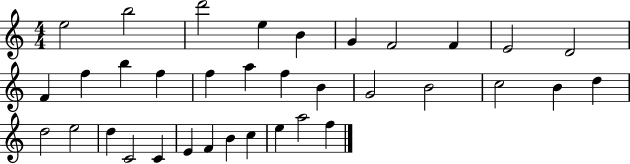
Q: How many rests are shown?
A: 0